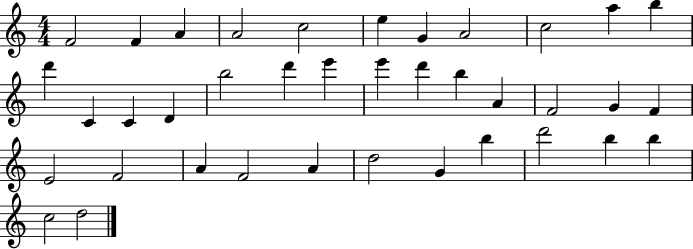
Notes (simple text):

F4/h F4/q A4/q A4/h C5/h E5/q G4/q A4/h C5/h A5/q B5/q D6/q C4/q C4/q D4/q B5/h D6/q E6/q E6/q D6/q B5/q A4/q F4/h G4/q F4/q E4/h F4/h A4/q F4/h A4/q D5/h G4/q B5/q D6/h B5/q B5/q C5/h D5/h